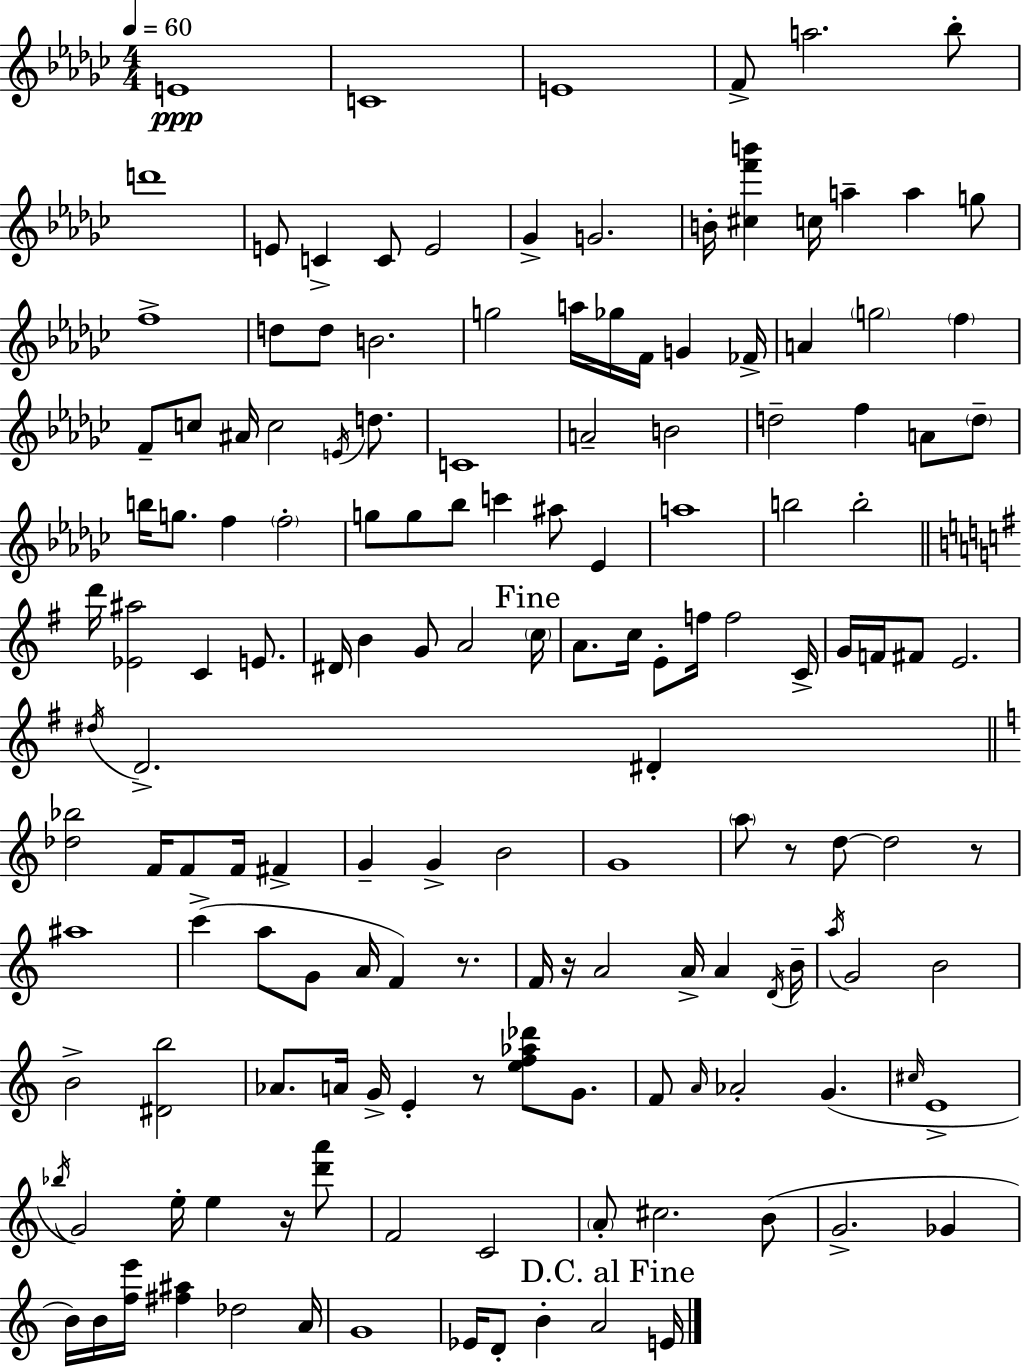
X:1
T:
M:4/4
L:1/8
Q:1/4=60
K:Ebm
!ppp!=E8 | =C8 | =E8 | !accent!F =a6 .b |
=d'8 | =E !accent!=C2 =C =E4 | !accent!G2 =G6 | .=B/2 [^cf'=b']2 =c/2 !tenuto!=a2 =a2 =g |
!accent!f8 | =d =d =B6 | =g4 =a/2 _g/2 F/2 =G2 !accent!_F/2 | =A2 =g4 f2 |
!tenuto!F =c ^A/2 =c4 {/=E/2} =d3/2 | =C8 | !tenuto!=A4 =B4 | !tenuto!=d4 f2 =A !tenuto!=d |
=b/2 =g3/2 f2 .f4 | =g =g b =c'2 ^a E2 | =a8 | =b4 .=b4 ||
K:G
d'/2 [_E^a]4 C2 =E3/2 | ^D/2 B2 G A4 c/2 "^Fine"| A3/2 c/2 .E =f/2 =f4 !accent!C/2 | G/2 =F/2 ^F E6 |
{/^d/2} !accent!=D6 .^D2 ||
K:Am
[_d_b]4 F/2 F F/2 !accent!^F2 | !tenuto!G2 !accent!G2 B4 | G8 | a z d- d4 z |
^a8 | (!accent!c'2 a G A/2 F2) z3/2 | F/2 z/2 A4 !accent!A/2 A2 {/D/2} !tenuto!B/2 | {/a/2} G4 B4 |
!accent!B4 [^Db]4 | _A3/2 =A/2 !accent!G/2 .E2 z [ef_a_d'] G3/2 | F {A/2} ._A4 (G3 | {^c/2} !accent!E8 |
{/_b/2} G4) .e/2 e2 z/2 [d'a'] | F4 C4 | .A ^c6 (B | !accent!G6 _G2 |
B/2) B/2 [fe']/2 [^f^a]2 _d4 =A/2 | G8 | _E/2 .D .B2 A4 =E/2 "^D.C. al Fine"|]